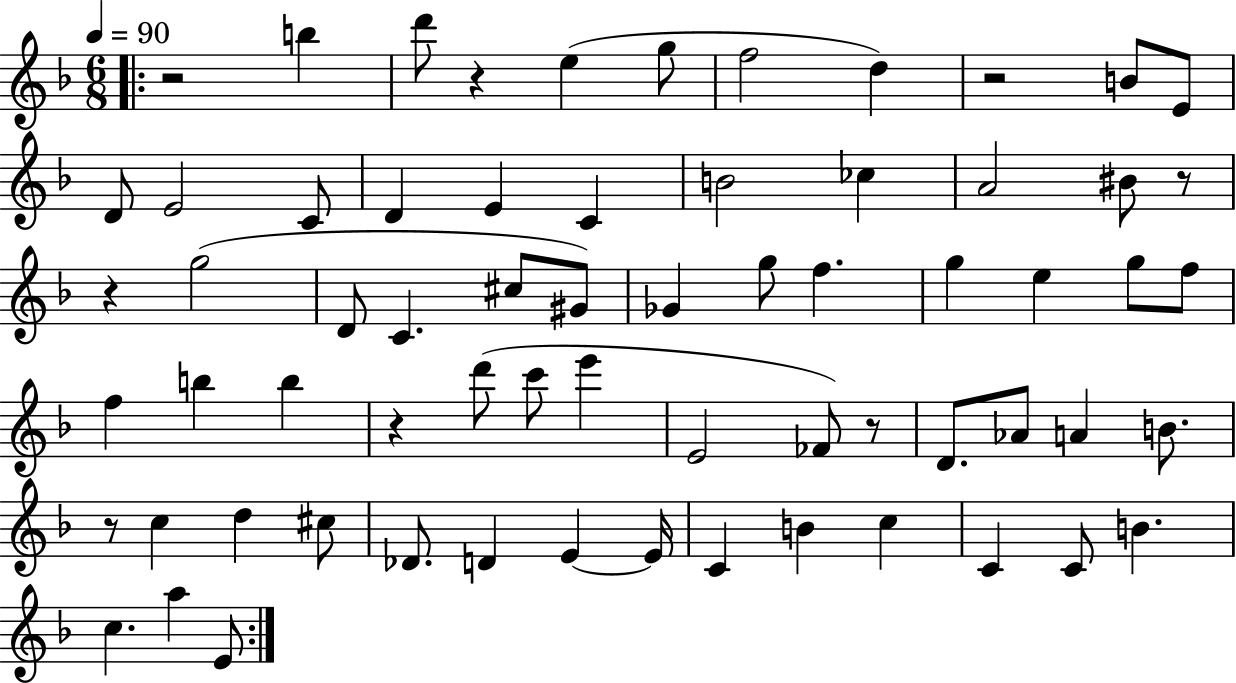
{
  \clef treble
  \numericTimeSignature
  \time 6/8
  \key f \major
  \tempo 4 = 90
  \repeat volta 2 { \bar ".|:" r2 b''4 | d'''8 r4 e''4( g''8 | f''2 d''4) | r2 b'8 e'8 | \break d'8 e'2 c'8 | d'4 e'4 c'4 | b'2 ces''4 | a'2 bis'8 r8 | \break r4 g''2( | d'8 c'4. cis''8 gis'8) | ges'4 g''8 f''4. | g''4 e''4 g''8 f''8 | \break f''4 b''4 b''4 | r4 d'''8( c'''8 e'''4 | e'2 fes'8) r8 | d'8. aes'8 a'4 b'8. | \break r8 c''4 d''4 cis''8 | des'8. d'4 e'4~ e'16 | c'4 b'4 c''4 | c'4 c'8 b'4. | \break c''4. a''4 e'8 | }
}